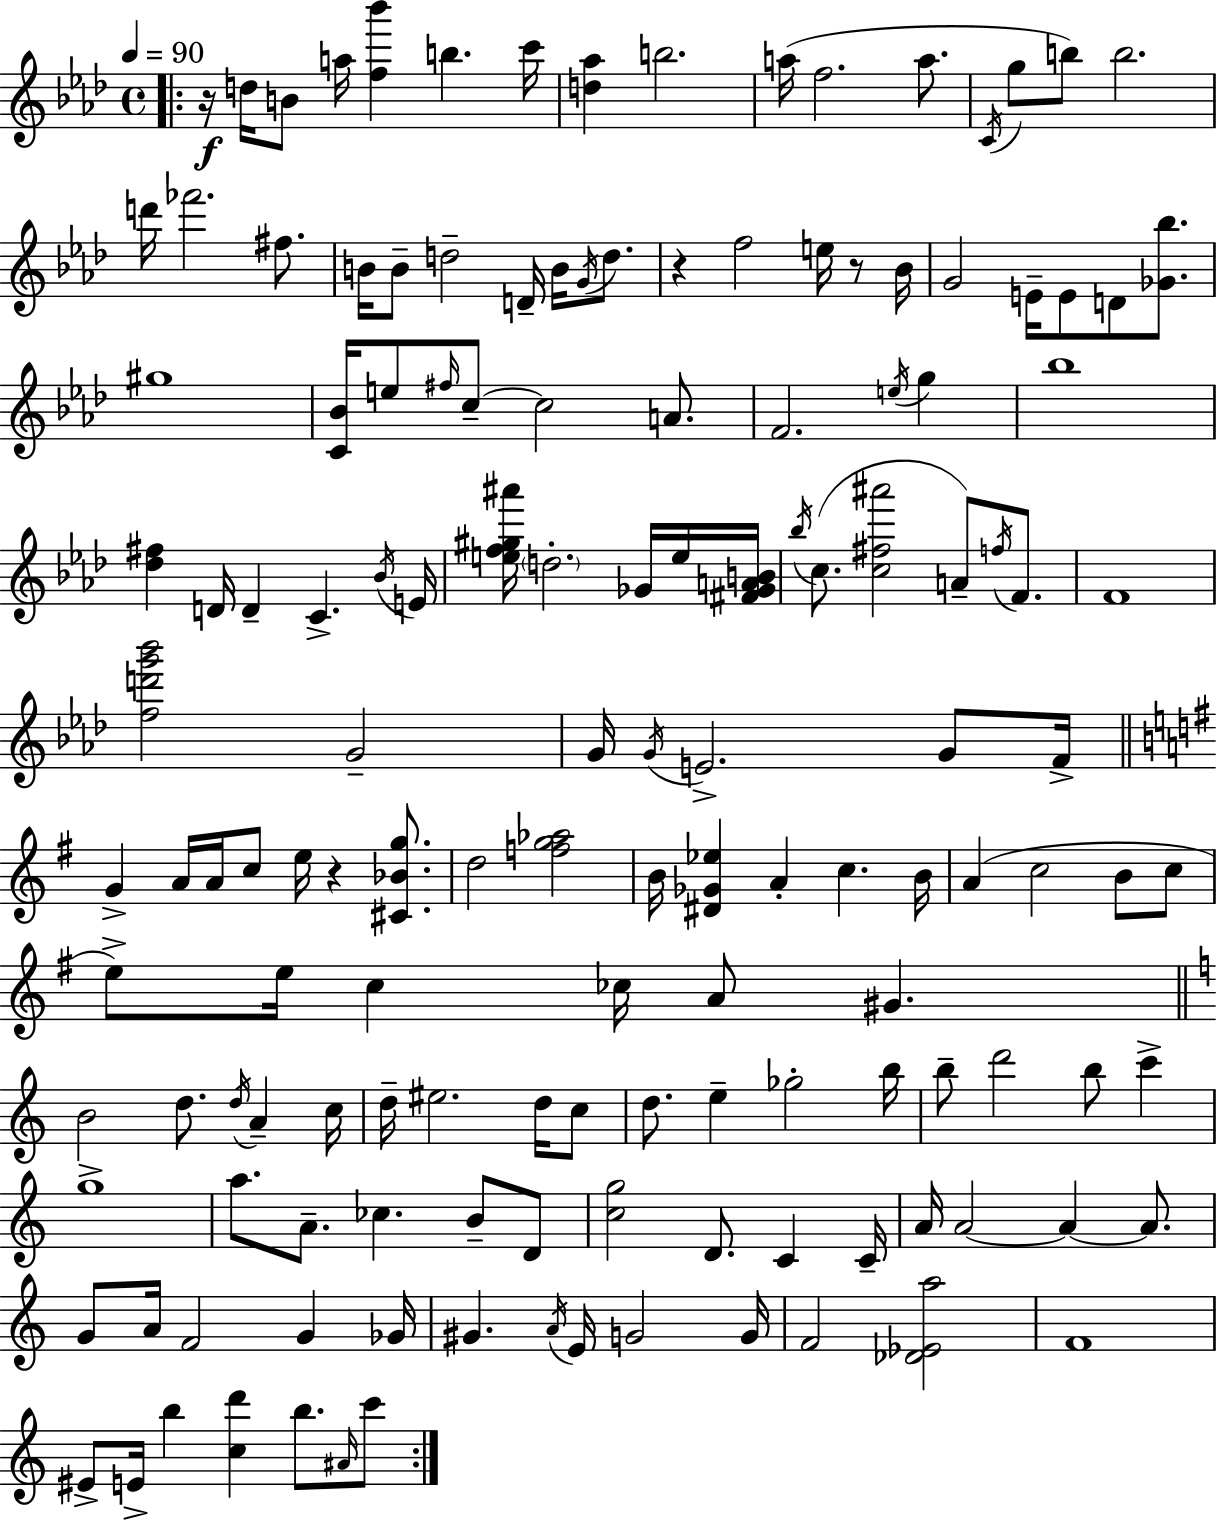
X:1
T:
M:C
L:1/8
Q:1/4=90
K:Ab
|: !f!z/2 =d/2 =B =a/2 [f_b']2 =b3 c'/2 | [=da]2 =b6 | (=a/2 f6 =a3/2 | {/C/2} g =b) =b6 |
=d'/2 _f'6 ^f3/2 | =B/2 !tenuto!=B !tenuto!=d4 !tenuto!=D/2 =B/2 {/G/2} =d3/2 | z2 f4 =e/2 z B/2 | G4 !tenuto!=E/2 =E =D [_Gb]3/2 |
^g8 | [CB]/2 =e {^f/2} !tenuto!c- c4 =A3/2 | F6 {/=e/2} g2 | b8 |
[d^f]2 =D/2 !tenuto!=D2 !accent!C3 {/B/2} =E/2 | [=ef^g^a']/2 .=d6 _G/2 =e/2 [^F_G=A=B]/2 | {/b/2} (c3/2 [c^f^a']4 !tenuto!=A) {/=f/2} =F3/2 | F8 |
[f=d'g'b']4 !tenuto!G4 | G/2 {/G/2} !accent!=E6 G !accent!F/2 ||
K:Em
!accent!G2 A/2 A/2 c e/2 z2 [^C_Bg]3/2 | d4 [=fg_a]4 | B/2 [^D_G_e]2 .A2 c3 B/2 | (A2 c4 B c |
!accent!e) e/2 c2 _c/2 A ^G3 ||
K:C
B4 d3/2 {/d/2} !tenuto!A2 c/2 | !tenuto!d/2 ^e6 d/2 c | d3/2 !tenuto!e2 ._g4 b/2 | !tenuto!b d'4 b !accent!c'2 |
!accent!g8 | a3/2 !tenuto!A3/2 _c3 !tenuto!B D | [cg]4 D3/2 C2 !tenuto!C/2 | A/2 A4- A2- A3/2 |
G A/2 F4 G2 _G/2 | ^G3 {/A/2} E/2 =G4 =G/2 | F4 [_D_Ea]4 | F8 |
!accent!^E !accent!=E/2 b2 [cd']2 b3/2 {^A/2} c' :|